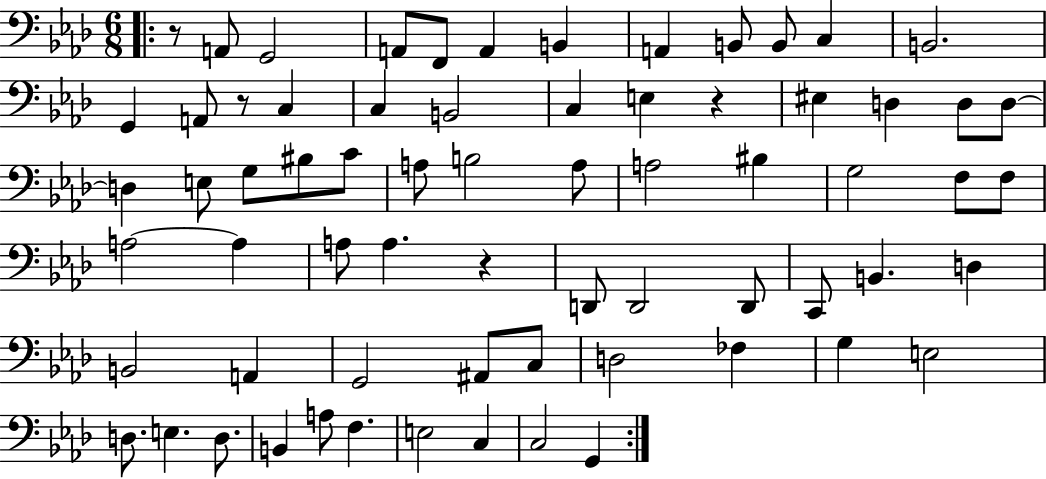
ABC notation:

X:1
T:
M:6/8
L:1/8
K:Ab clef=bass
|: z =A,, G,,4 | =A,, F,, =A,,2 =B,,2 | =A,,2 =B,, =B,, C,2 | =B,,6 |
G,,2 =A,, z C,2 | C,2 =B,,4 | C,2 =E,2 z2 | ^E,2 =D,2 =D, =D,- |
=D,2 =E, G, ^B, C | =A, =B,4 =A, | =A,4 ^B,2 | G,4 F, F, |
=A,4- =A,2 | =A, =A,3 z2 | =D,, =D,,4 =D,, | C,, =B,,3 =D,2 |
=B,,4 =A,,2 | G,,4 ^A,, C, | =D,4 _F,2 | G,2 =E,4 |
=D,3/2 =E,3 =D,3/2 | =B,,2 =A, F,3 | =E,4 C,2 | C,4 G,,2 :|